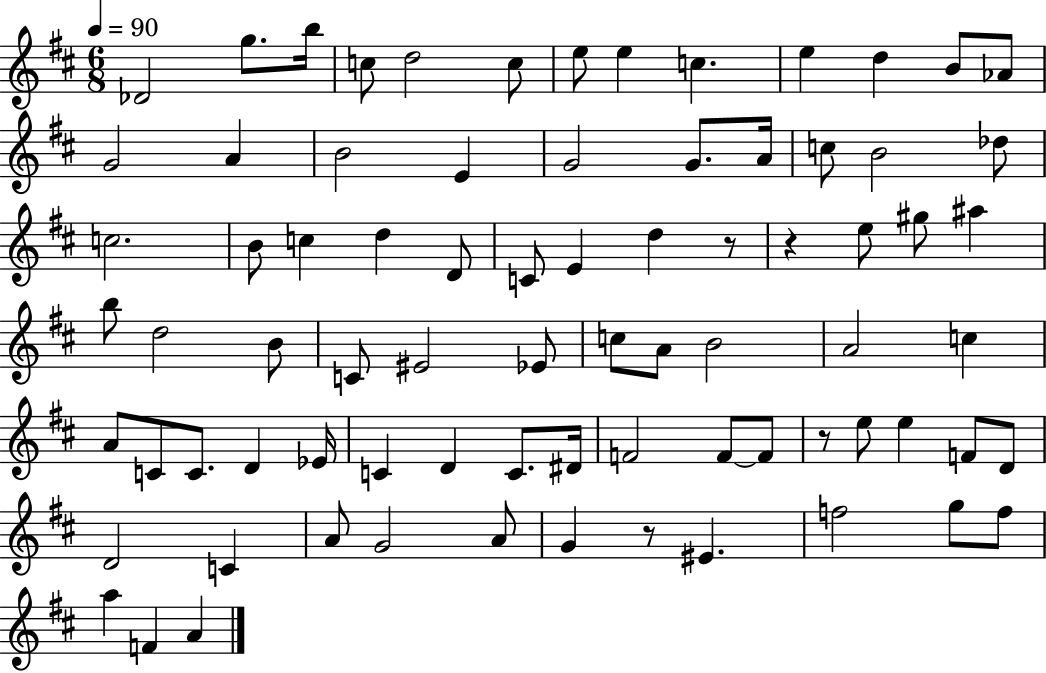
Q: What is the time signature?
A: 6/8